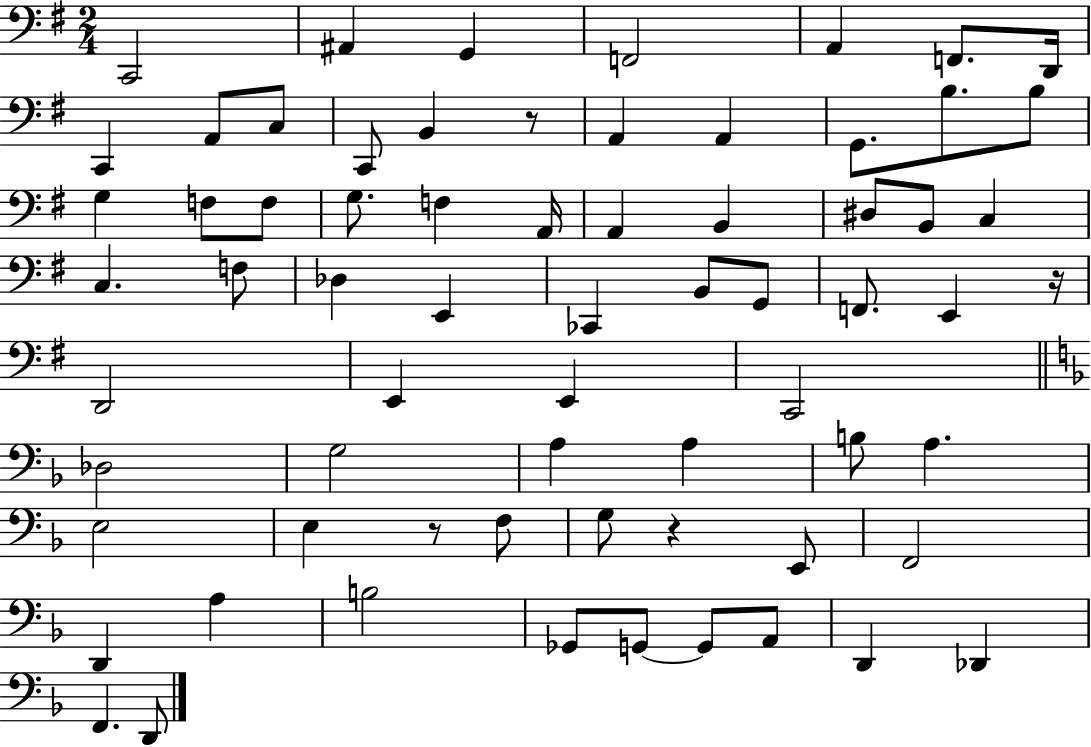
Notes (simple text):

C2/h A#2/q G2/q F2/h A2/q F2/e. D2/s C2/q A2/e C3/e C2/e B2/q R/e A2/q A2/q G2/e. B3/e. B3/e G3/q F3/e F3/e G3/e. F3/q A2/s A2/q B2/q D#3/e B2/e C3/q C3/q. F3/e Db3/q E2/q Cb2/q B2/e G2/e F2/e. E2/q R/s D2/h E2/q E2/q C2/h Db3/h G3/h A3/q A3/q B3/e A3/q. E3/h E3/q R/e F3/e G3/e R/q E2/e F2/h D2/q A3/q B3/h Gb2/e G2/e G2/e A2/e D2/q Db2/q F2/q. D2/e